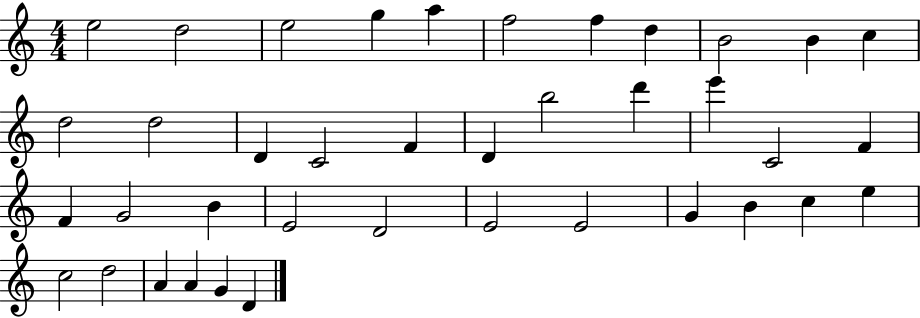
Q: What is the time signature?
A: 4/4